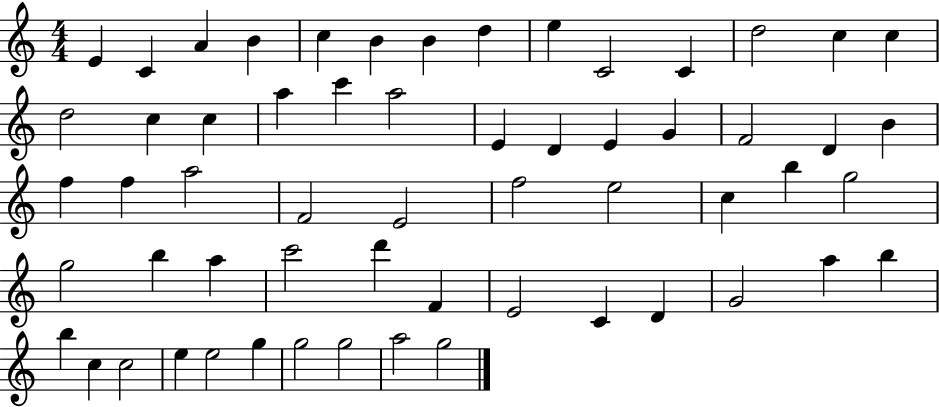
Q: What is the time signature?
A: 4/4